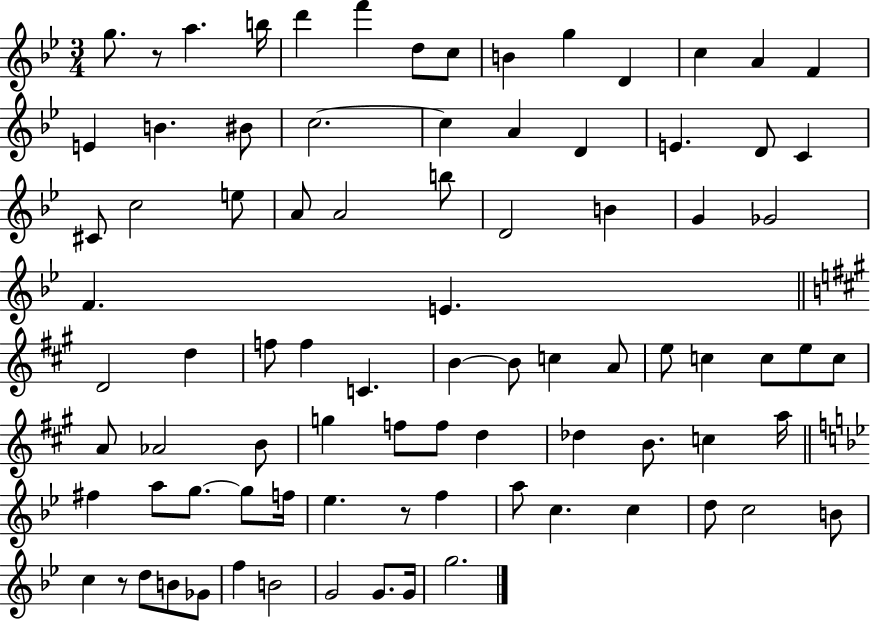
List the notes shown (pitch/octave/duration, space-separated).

G5/e. R/e A5/q. B5/s D6/q F6/q D5/e C5/e B4/q G5/q D4/q C5/q A4/q F4/q E4/q B4/q. B#4/e C5/h. C5/q A4/q D4/q E4/q. D4/e C4/q C#4/e C5/h E5/e A4/e A4/h B5/e D4/h B4/q G4/q Gb4/h F4/q. E4/q. D4/h D5/q F5/e F5/q C4/q. B4/q B4/e C5/q A4/e E5/e C5/q C5/e E5/e C5/e A4/e Ab4/h B4/e G5/q F5/e F5/e D5/q Db5/q B4/e. C5/q A5/s F#5/q A5/e G5/e. G5/e F5/s Eb5/q. R/e F5/q A5/e C5/q. C5/q D5/e C5/h B4/e C5/q R/e D5/e B4/e Gb4/e F5/q B4/h G4/h G4/e. G4/s G5/h.